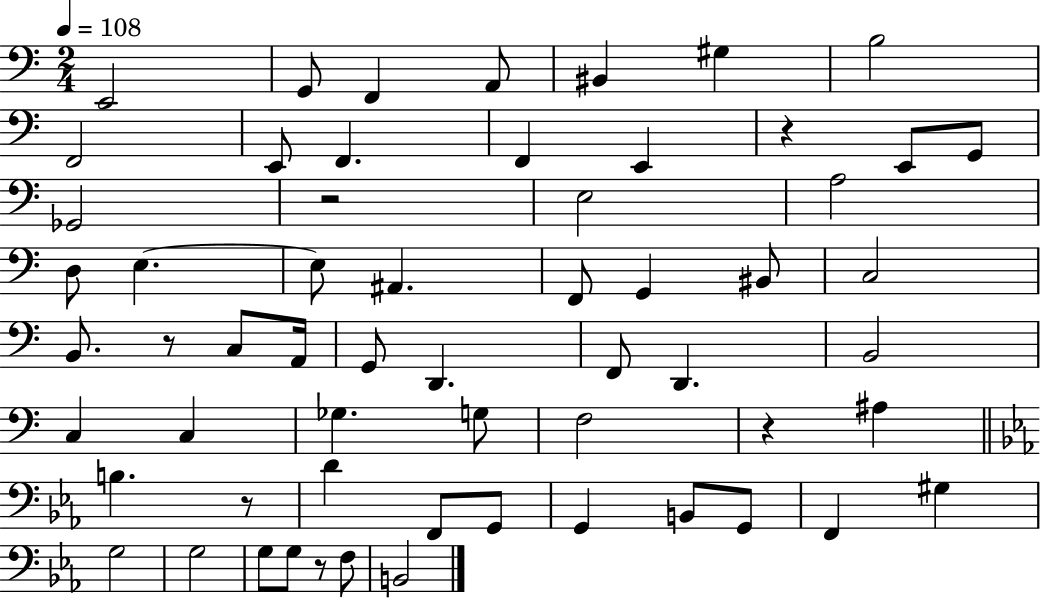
{
  \clef bass
  \numericTimeSignature
  \time 2/4
  \key c \major
  \tempo 4 = 108
  e,2 | g,8 f,4 a,8 | bis,4 gis4 | b2 | \break f,2 | e,8 f,4. | f,4 e,4 | r4 e,8 g,8 | \break ges,2 | r2 | e2 | a2 | \break d8 e4.~ | e8 ais,4. | f,8 g,4 bis,8 | c2 | \break b,8. r8 c8 a,16 | g,8 d,4. | f,8 d,4. | b,2 | \break c4 c4 | ges4. g8 | f2 | r4 ais4 | \break \bar "||" \break \key c \minor b4. r8 | d'4 f,8 g,8 | g,4 b,8 g,8 | f,4 gis4 | \break g2 | g2 | g8 g8 r8 f8 | b,2 | \break \bar "|."
}